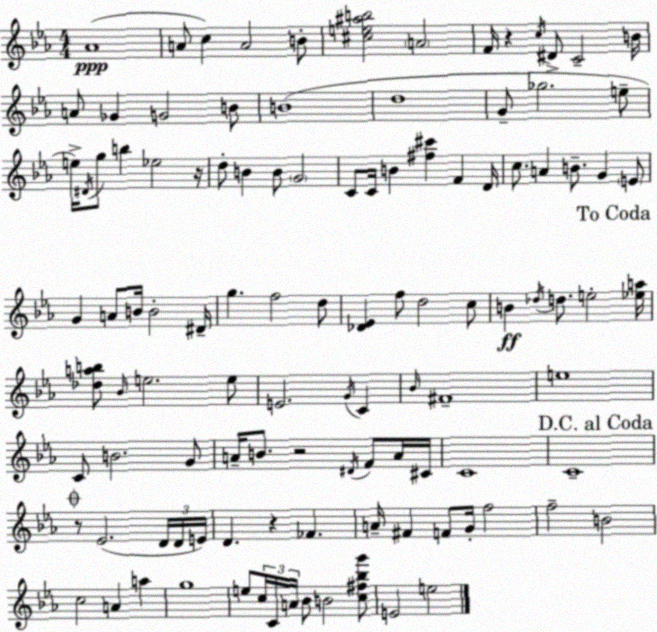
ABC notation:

X:1
T:
M:4/4
L:1/8
K:Cm
(!ppp!A8 | =A c2) =A4 .=B | [^c=e^a=b]4 =A4 | F/2 z2 {/c/2} !accent!^D !tenuto!C4 =B/2 |
=A _G2 =G4 =B | (=B8 | d8 | !tenuto!G _g6 !tenuto!=e |
!accent!=e/2) {/^D/2} g =b2 _e4 z/2 | .d =B2 =B G4 | C C/2 =B2 [^f^c']2 =F2 D/2 | c3/2 =A2 !tenuto!=B3/2 G2 =E |
G2 =A =B/2 .=B4 !tenuto!^D/2 | g3 f4 d | [_DE]2 f =d4 c | !ff!=B2 {/_d/2} =d3/2 .=e4 [_e=a]/2 "^To Coda"|
[_d=a=b] {_B/2} =e6 =e | =E6 {/G/2} C2 | {B/2} !tenuto!^F8 | =e8 |
C =B6 G | !tenuto!=A/2 =B3/2 z4 {/^D/2} F =A/2 ^C/2 | C8 | !tenuto!C8 "^D.C. al Coda"|
!coda!z (E6 (3D/2 D/2 =E/2) | D3 z2 _F3 | !tenuto!=A/2 ^F2 =F .G/2 =f4 | !tenuto!f4 =B4 |
c4 =A2 =a2 | g8 | =e (3c/2 C/2 =A/2 B =B4 [c^f_bg'] | =E4 =e4 |]